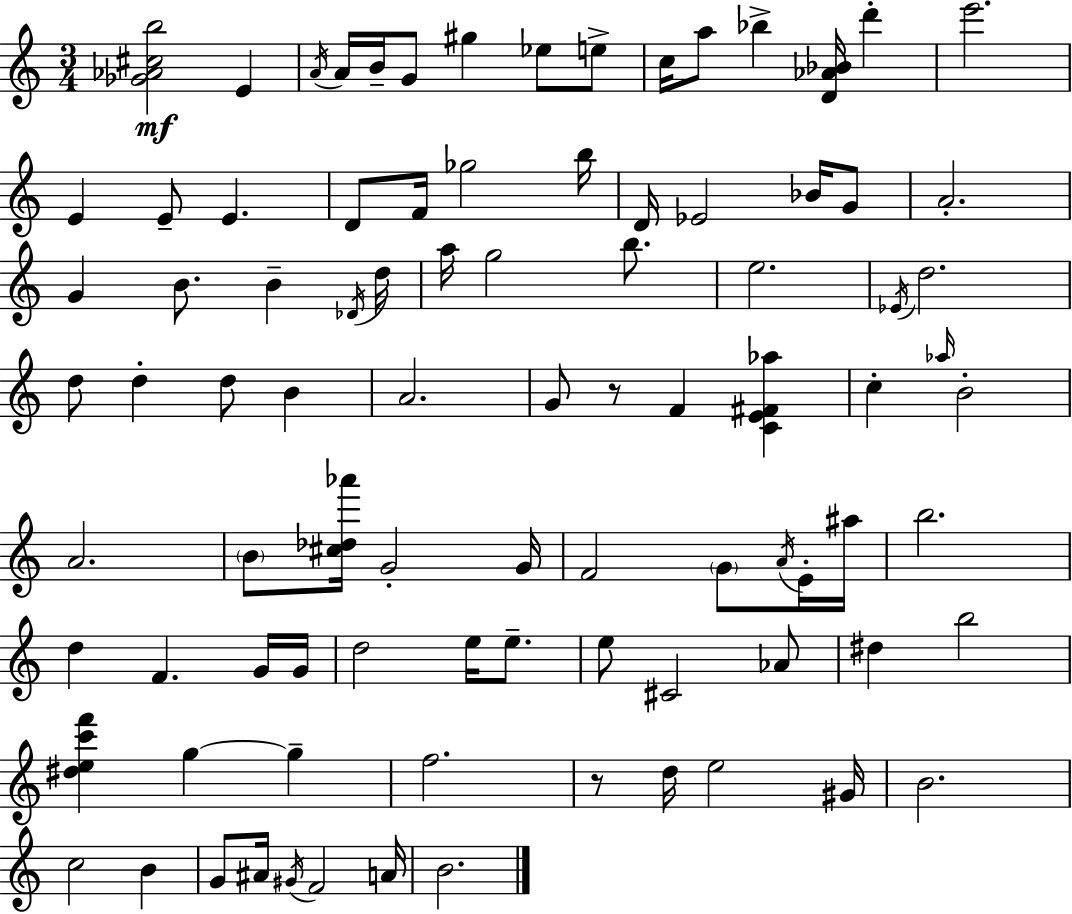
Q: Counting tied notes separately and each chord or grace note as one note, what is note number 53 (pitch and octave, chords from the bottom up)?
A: G4